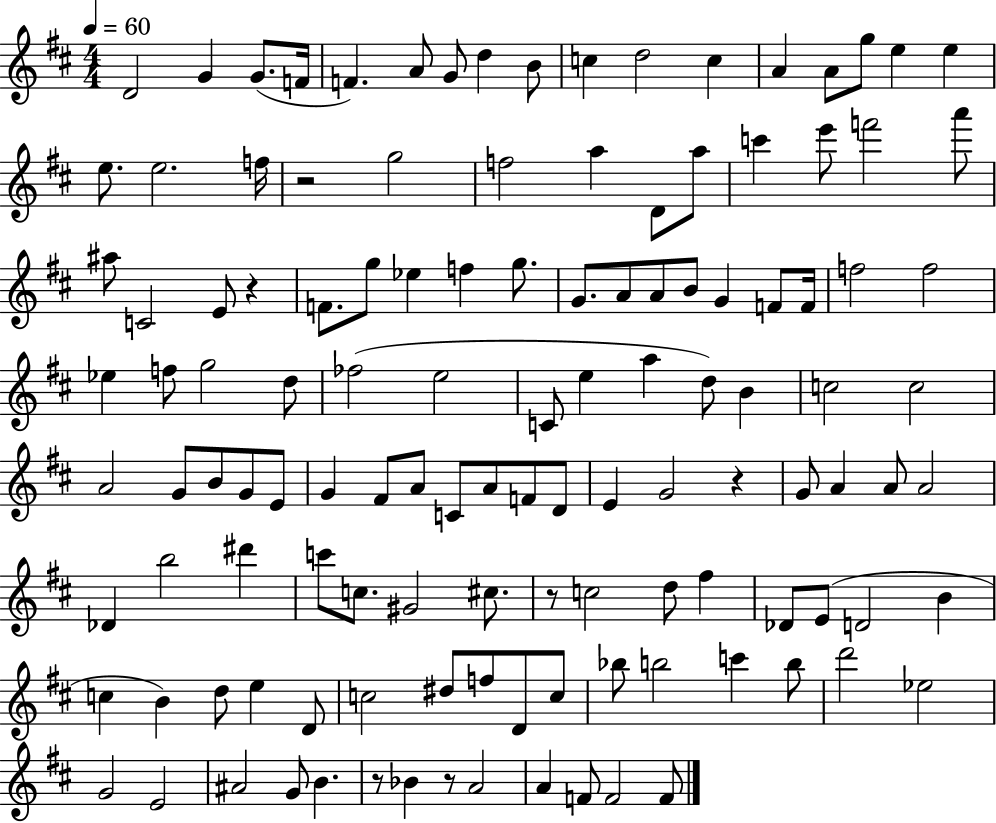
X:1
T:
M:4/4
L:1/8
Q:1/4=60
K:D
D4 G2 (G3/2 =F/2 | =F3) A G d2 B | =c2 d4 =c2 | A2 A g e2 e2 |
e3/2 e6 =f/2 | z4 g4 | =f4 a2 D a | =c'2 e' =f'4 a' |
^a =C4 E z2 | =F3/2 g _e2 =f2 g3/2 | G3/2 A A B G2 =F =F/2 | =f4 =f4 |
_e2 =f g4 d | (_f4 e4 | =C e2 a2 d) B2 | =c4 =c4 |
A4 G B G E | G2 F A =C A =F D | E2 G4 z2 | G A2 A A4 |
_D2 b4 ^d'2 | =c' =c3/2 ^G4 ^c3/2 | z =c4 d f2 | _D (E =D4 B2 |
=c2 B2) d e2 D | =c4 ^d =f =D =c | _b =b4 =c'2 =b | d'4 _e4 |
G4 E4 | ^A4 G B3 | z _B2 z A4 | A2 =F =F4 =F |]